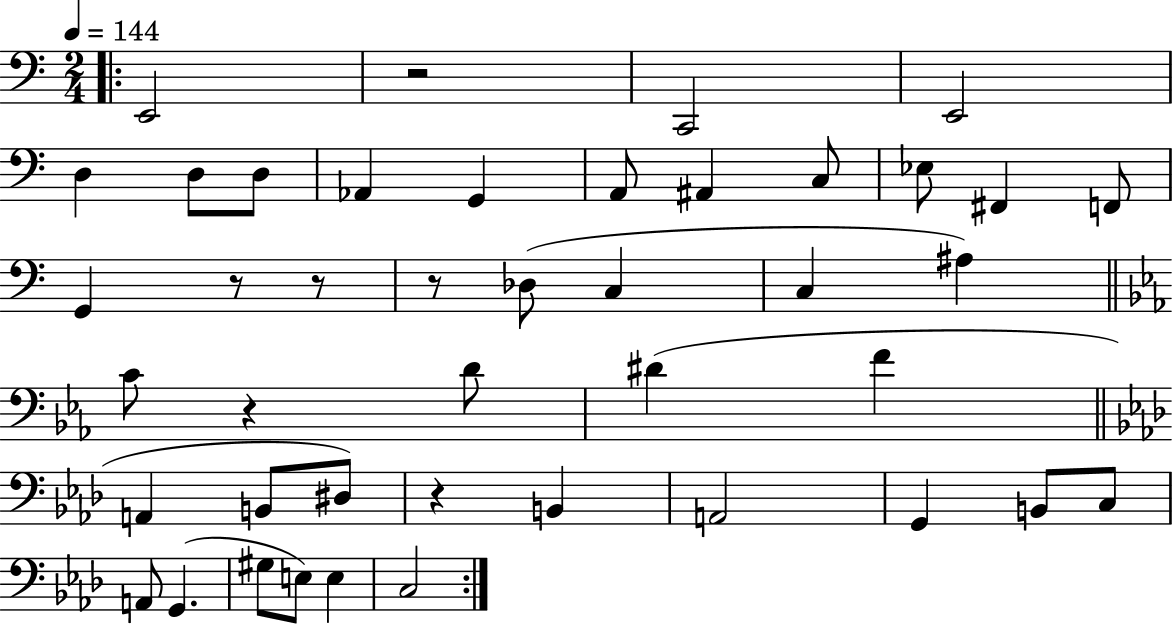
E2/h R/h C2/h E2/h D3/q D3/e D3/e Ab2/q G2/q A2/e A#2/q C3/e Eb3/e F#2/q F2/e G2/q R/e R/e R/e Db3/e C3/q C3/q A#3/q C4/e R/q D4/e D#4/q F4/q A2/q B2/e D#3/e R/q B2/q A2/h G2/q B2/e C3/e A2/e G2/q. G#3/e E3/e E3/q C3/h